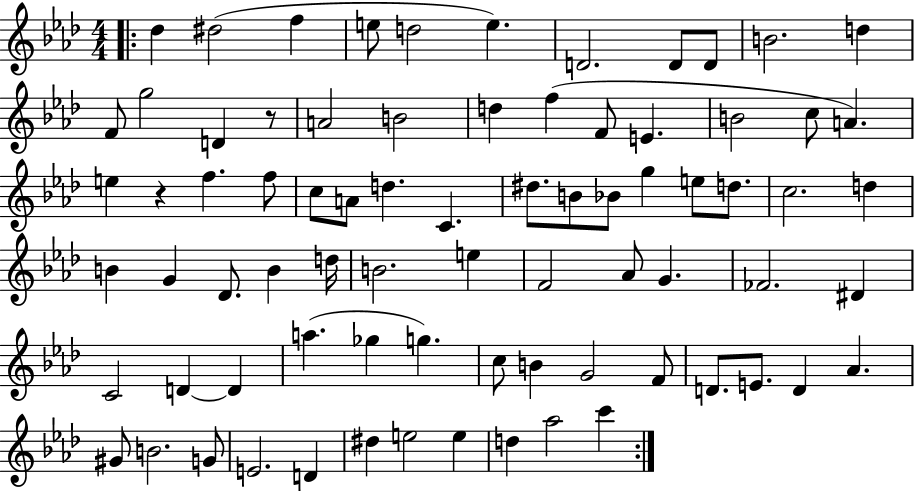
X:1
T:
M:4/4
L:1/8
K:Ab
|: d2 (^d4 f2 | =e =d4 =e3) | =D6 =D =D | =B6 =d2 |
F g4 =D2 z | =A4 =B4 | =d2 (f2 F =E3 | =B4 c =A3) |
=e2 z2 f3 f | c =A =d3 C3 | ^d3/2 =B _B g2 =e =d3/2 | c6 =d2 |
=B2 G2 D3/2 =B2 =d/2 | =B6 =e2 | F4 A G3 | _F6 ^D2 |
C4 =D2- =D2 | (=a3 _g2 =g3) | c =B2 G4 F | =D3/2 =E3/2 =D2 A3 |
^G =B6 =G | =E6 =D2 | ^d2 =e4 =e2 | =d2 a4 c'2 :|